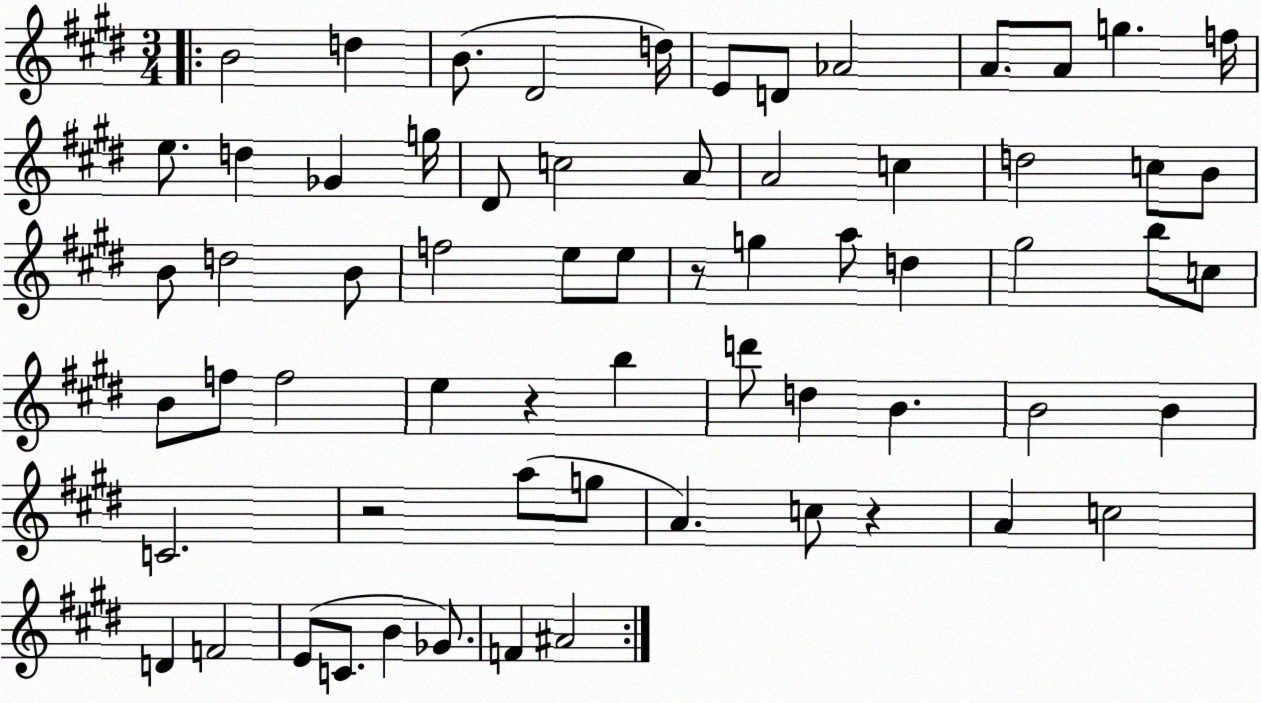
X:1
T:
M:3/4
L:1/8
K:E
|: B4 =d2 | (B3/2 D4 =d/2) | E =D _A4 | A3/2 A =g3 =f/2 |
e3/2 =d2 _G2 =g/2 | D =c4 A | A4 =c2 | =d4 =c B |
B =d4 B | =f4 e e | z =g2 a =d2 | g4 b =c |
B =f =f4 | e2 z2 b2 | =d' =d2 B3 | B4 B2 |
=C6 | z4 (a =g | A3) =c z2 | A2 =c4 |
=D2 =F4 | (E =C3/2 B2 _G3/2) | =F2 ^A4 :|